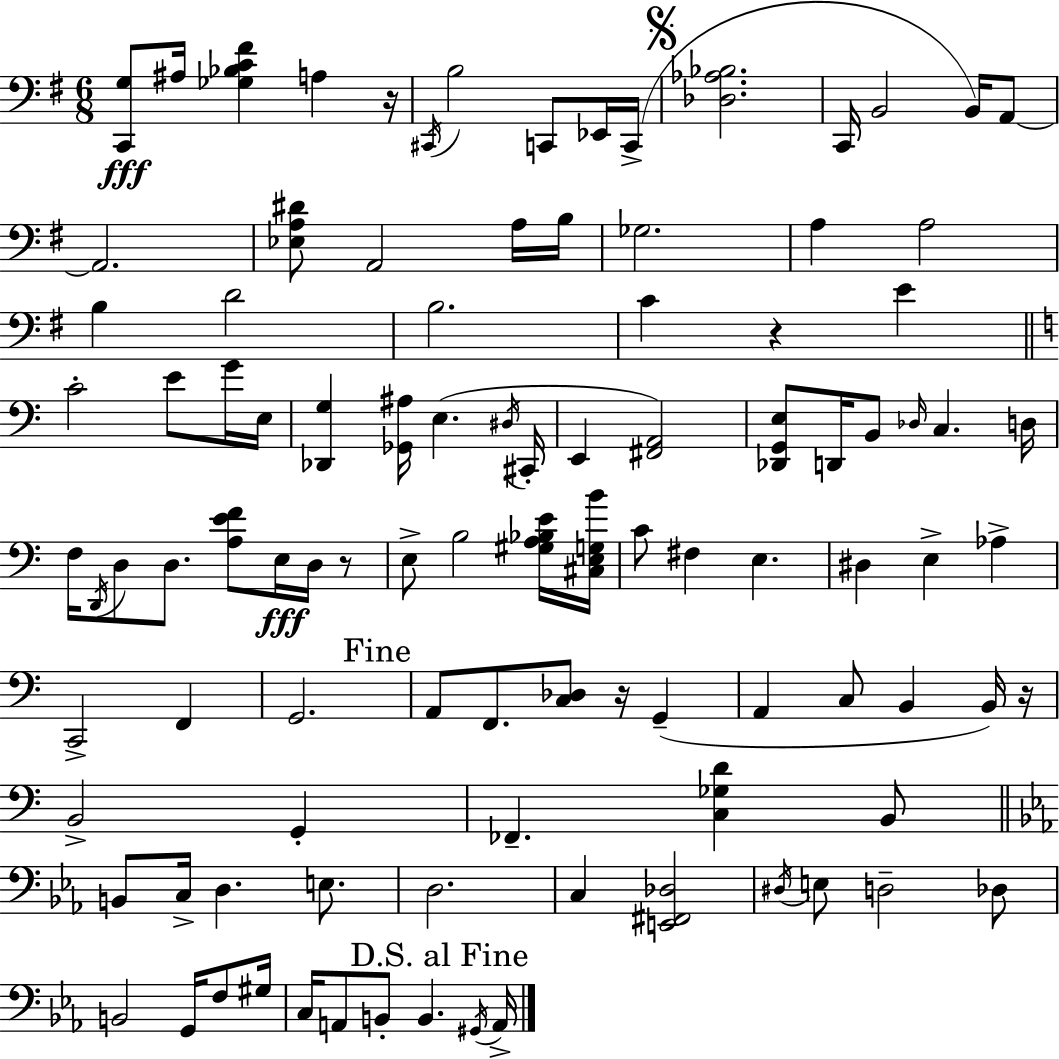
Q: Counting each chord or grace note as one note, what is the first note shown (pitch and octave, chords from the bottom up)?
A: [C2,G3]